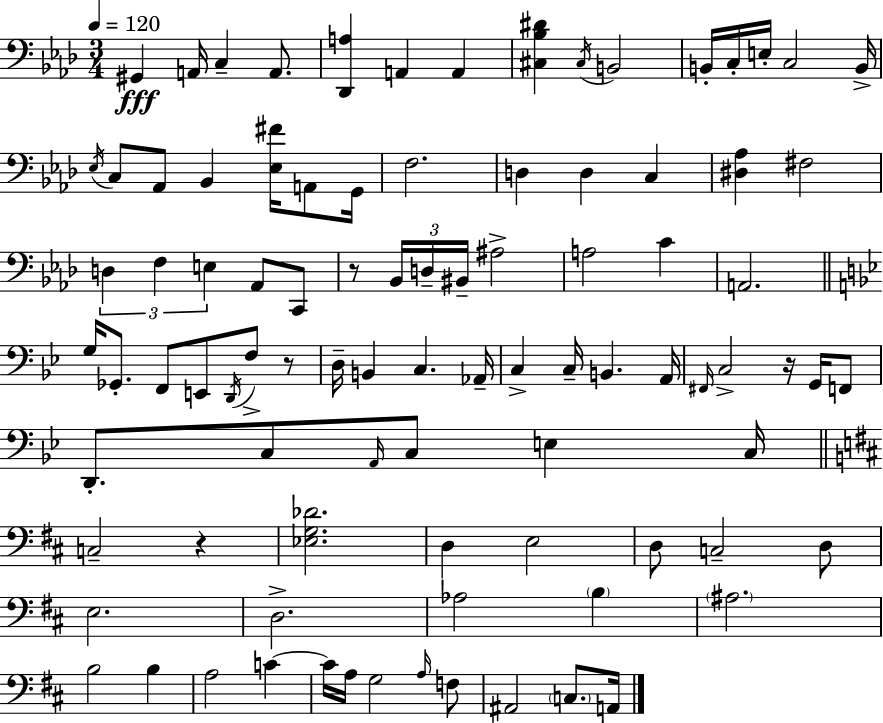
G#2/q A2/s C3/q A2/e. [Db2,A3]/q A2/q A2/q [C#3,Bb3,D#4]/q {C#3/s} B2/h B2/s C3/s E3/s C3/h B2/s {Eb3/s} C3/e Ab2/e Bb2/q [Eb3,F#4]/s A2/e G2/s F3/h. D3/q D3/q C3/q [D#3,Ab3]/q F#3/h 3(D3/q F3/q E3/q) Ab2/e C2/e R/e 3(Bb2/s D3/s B#2/s) A#3/h A3/h C4/q A2/h. G3/s Gb2/e. F2/e E2/e {D2/s} F3/e R/e D3/s B2/q C3/q. Ab2/s C3/q C3/s B2/q. A2/s {F#2/s} C3/h R/s G2/s F2/e D2/e. C3/e {A2/s} C3/e E3/q C3/s C3/h R/q [Eb3,G3,Db4]/h. D3/q E3/h D3/e C3/h D3/e E3/h. D3/h. Ab3/h B3/q A#3/h. B3/h B3/q A3/h C4/q C4/s A3/s G3/h {A3/s} F3/e A#2/h C3/e. A2/s